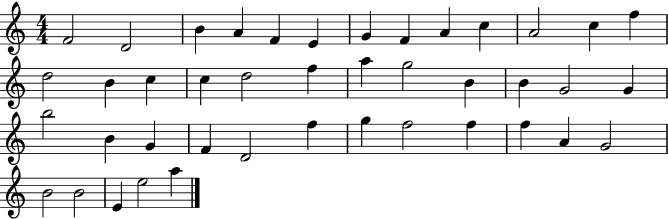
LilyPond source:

{
  \clef treble
  \numericTimeSignature
  \time 4/4
  \key c \major
  f'2 d'2 | b'4 a'4 f'4 e'4 | g'4 f'4 a'4 c''4 | a'2 c''4 f''4 | \break d''2 b'4 c''4 | c''4 d''2 f''4 | a''4 g''2 b'4 | b'4 g'2 g'4 | \break b''2 b'4 g'4 | f'4 d'2 f''4 | g''4 f''2 f''4 | f''4 a'4 g'2 | \break b'2 b'2 | e'4 e''2 a''4 | \bar "|."
}